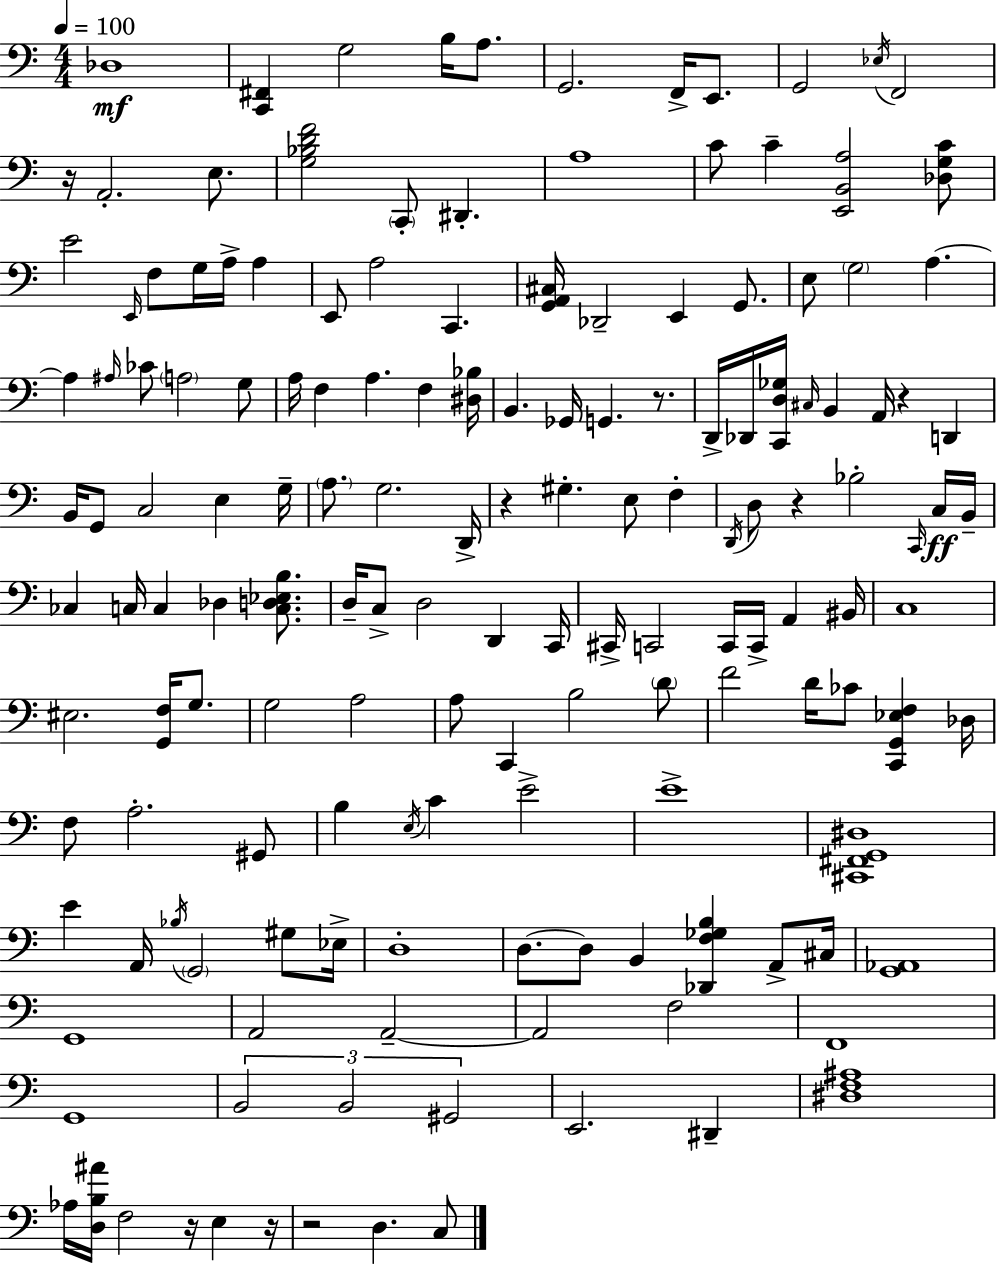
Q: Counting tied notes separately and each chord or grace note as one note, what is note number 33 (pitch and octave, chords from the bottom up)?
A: E2